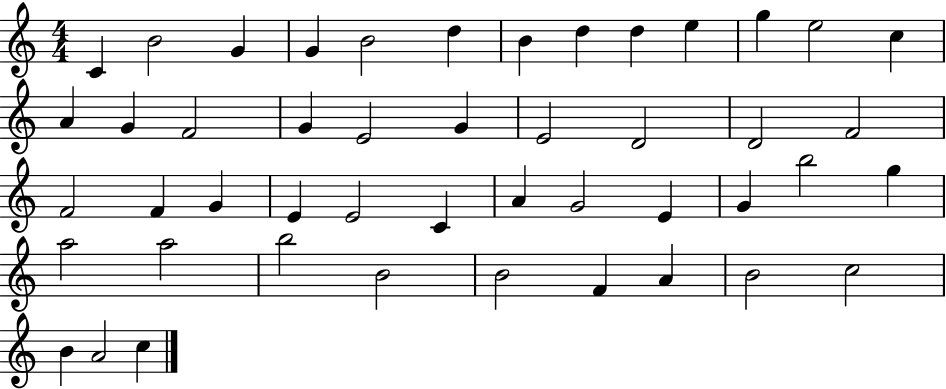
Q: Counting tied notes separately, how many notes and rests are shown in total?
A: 47